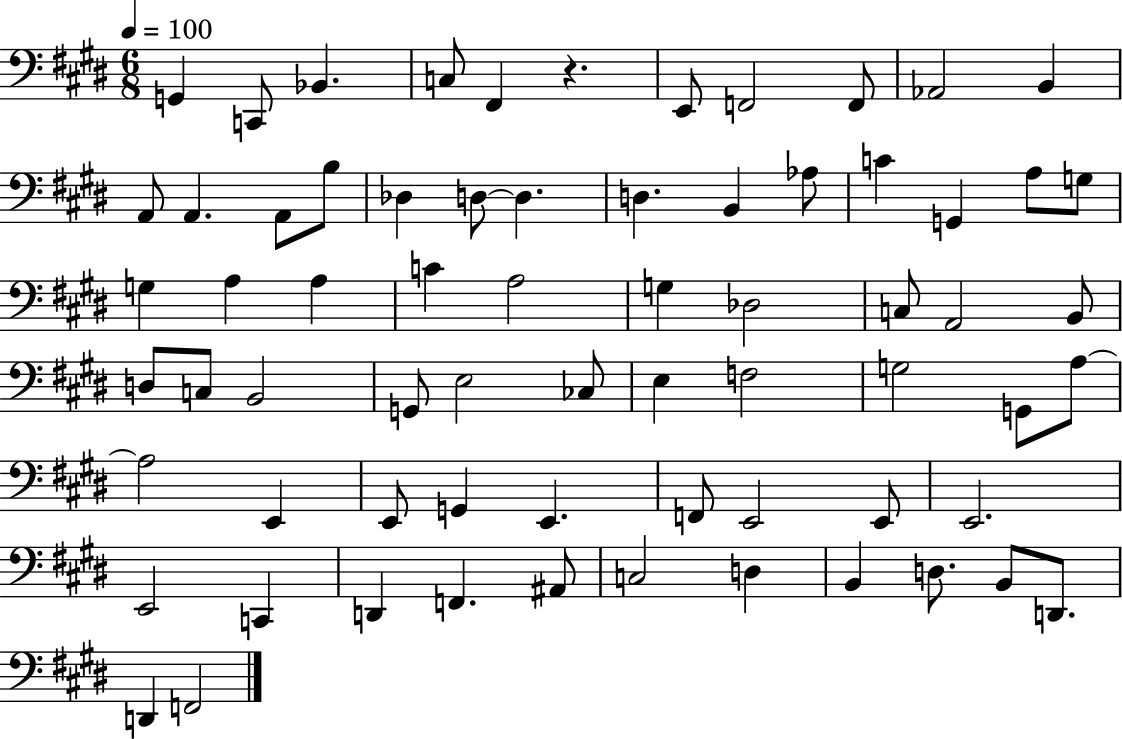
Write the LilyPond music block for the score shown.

{
  \clef bass
  \numericTimeSignature
  \time 6/8
  \key e \major
  \tempo 4 = 100
  g,4 c,8 bes,4. | c8 fis,4 r4. | e,8 f,2 f,8 | aes,2 b,4 | \break a,8 a,4. a,8 b8 | des4 d8~ d4. | d4. b,4 aes8 | c'4 g,4 a8 g8 | \break g4 a4 a4 | c'4 a2 | g4 des2 | c8 a,2 b,8 | \break d8 c8 b,2 | g,8 e2 ces8 | e4 f2 | g2 g,8 a8~ | \break a2 e,4 | e,8 g,4 e,4. | f,8 e,2 e,8 | e,2. | \break e,2 c,4 | d,4 f,4. ais,8 | c2 d4 | b,4 d8. b,8 d,8. | \break d,4 f,2 | \bar "|."
}